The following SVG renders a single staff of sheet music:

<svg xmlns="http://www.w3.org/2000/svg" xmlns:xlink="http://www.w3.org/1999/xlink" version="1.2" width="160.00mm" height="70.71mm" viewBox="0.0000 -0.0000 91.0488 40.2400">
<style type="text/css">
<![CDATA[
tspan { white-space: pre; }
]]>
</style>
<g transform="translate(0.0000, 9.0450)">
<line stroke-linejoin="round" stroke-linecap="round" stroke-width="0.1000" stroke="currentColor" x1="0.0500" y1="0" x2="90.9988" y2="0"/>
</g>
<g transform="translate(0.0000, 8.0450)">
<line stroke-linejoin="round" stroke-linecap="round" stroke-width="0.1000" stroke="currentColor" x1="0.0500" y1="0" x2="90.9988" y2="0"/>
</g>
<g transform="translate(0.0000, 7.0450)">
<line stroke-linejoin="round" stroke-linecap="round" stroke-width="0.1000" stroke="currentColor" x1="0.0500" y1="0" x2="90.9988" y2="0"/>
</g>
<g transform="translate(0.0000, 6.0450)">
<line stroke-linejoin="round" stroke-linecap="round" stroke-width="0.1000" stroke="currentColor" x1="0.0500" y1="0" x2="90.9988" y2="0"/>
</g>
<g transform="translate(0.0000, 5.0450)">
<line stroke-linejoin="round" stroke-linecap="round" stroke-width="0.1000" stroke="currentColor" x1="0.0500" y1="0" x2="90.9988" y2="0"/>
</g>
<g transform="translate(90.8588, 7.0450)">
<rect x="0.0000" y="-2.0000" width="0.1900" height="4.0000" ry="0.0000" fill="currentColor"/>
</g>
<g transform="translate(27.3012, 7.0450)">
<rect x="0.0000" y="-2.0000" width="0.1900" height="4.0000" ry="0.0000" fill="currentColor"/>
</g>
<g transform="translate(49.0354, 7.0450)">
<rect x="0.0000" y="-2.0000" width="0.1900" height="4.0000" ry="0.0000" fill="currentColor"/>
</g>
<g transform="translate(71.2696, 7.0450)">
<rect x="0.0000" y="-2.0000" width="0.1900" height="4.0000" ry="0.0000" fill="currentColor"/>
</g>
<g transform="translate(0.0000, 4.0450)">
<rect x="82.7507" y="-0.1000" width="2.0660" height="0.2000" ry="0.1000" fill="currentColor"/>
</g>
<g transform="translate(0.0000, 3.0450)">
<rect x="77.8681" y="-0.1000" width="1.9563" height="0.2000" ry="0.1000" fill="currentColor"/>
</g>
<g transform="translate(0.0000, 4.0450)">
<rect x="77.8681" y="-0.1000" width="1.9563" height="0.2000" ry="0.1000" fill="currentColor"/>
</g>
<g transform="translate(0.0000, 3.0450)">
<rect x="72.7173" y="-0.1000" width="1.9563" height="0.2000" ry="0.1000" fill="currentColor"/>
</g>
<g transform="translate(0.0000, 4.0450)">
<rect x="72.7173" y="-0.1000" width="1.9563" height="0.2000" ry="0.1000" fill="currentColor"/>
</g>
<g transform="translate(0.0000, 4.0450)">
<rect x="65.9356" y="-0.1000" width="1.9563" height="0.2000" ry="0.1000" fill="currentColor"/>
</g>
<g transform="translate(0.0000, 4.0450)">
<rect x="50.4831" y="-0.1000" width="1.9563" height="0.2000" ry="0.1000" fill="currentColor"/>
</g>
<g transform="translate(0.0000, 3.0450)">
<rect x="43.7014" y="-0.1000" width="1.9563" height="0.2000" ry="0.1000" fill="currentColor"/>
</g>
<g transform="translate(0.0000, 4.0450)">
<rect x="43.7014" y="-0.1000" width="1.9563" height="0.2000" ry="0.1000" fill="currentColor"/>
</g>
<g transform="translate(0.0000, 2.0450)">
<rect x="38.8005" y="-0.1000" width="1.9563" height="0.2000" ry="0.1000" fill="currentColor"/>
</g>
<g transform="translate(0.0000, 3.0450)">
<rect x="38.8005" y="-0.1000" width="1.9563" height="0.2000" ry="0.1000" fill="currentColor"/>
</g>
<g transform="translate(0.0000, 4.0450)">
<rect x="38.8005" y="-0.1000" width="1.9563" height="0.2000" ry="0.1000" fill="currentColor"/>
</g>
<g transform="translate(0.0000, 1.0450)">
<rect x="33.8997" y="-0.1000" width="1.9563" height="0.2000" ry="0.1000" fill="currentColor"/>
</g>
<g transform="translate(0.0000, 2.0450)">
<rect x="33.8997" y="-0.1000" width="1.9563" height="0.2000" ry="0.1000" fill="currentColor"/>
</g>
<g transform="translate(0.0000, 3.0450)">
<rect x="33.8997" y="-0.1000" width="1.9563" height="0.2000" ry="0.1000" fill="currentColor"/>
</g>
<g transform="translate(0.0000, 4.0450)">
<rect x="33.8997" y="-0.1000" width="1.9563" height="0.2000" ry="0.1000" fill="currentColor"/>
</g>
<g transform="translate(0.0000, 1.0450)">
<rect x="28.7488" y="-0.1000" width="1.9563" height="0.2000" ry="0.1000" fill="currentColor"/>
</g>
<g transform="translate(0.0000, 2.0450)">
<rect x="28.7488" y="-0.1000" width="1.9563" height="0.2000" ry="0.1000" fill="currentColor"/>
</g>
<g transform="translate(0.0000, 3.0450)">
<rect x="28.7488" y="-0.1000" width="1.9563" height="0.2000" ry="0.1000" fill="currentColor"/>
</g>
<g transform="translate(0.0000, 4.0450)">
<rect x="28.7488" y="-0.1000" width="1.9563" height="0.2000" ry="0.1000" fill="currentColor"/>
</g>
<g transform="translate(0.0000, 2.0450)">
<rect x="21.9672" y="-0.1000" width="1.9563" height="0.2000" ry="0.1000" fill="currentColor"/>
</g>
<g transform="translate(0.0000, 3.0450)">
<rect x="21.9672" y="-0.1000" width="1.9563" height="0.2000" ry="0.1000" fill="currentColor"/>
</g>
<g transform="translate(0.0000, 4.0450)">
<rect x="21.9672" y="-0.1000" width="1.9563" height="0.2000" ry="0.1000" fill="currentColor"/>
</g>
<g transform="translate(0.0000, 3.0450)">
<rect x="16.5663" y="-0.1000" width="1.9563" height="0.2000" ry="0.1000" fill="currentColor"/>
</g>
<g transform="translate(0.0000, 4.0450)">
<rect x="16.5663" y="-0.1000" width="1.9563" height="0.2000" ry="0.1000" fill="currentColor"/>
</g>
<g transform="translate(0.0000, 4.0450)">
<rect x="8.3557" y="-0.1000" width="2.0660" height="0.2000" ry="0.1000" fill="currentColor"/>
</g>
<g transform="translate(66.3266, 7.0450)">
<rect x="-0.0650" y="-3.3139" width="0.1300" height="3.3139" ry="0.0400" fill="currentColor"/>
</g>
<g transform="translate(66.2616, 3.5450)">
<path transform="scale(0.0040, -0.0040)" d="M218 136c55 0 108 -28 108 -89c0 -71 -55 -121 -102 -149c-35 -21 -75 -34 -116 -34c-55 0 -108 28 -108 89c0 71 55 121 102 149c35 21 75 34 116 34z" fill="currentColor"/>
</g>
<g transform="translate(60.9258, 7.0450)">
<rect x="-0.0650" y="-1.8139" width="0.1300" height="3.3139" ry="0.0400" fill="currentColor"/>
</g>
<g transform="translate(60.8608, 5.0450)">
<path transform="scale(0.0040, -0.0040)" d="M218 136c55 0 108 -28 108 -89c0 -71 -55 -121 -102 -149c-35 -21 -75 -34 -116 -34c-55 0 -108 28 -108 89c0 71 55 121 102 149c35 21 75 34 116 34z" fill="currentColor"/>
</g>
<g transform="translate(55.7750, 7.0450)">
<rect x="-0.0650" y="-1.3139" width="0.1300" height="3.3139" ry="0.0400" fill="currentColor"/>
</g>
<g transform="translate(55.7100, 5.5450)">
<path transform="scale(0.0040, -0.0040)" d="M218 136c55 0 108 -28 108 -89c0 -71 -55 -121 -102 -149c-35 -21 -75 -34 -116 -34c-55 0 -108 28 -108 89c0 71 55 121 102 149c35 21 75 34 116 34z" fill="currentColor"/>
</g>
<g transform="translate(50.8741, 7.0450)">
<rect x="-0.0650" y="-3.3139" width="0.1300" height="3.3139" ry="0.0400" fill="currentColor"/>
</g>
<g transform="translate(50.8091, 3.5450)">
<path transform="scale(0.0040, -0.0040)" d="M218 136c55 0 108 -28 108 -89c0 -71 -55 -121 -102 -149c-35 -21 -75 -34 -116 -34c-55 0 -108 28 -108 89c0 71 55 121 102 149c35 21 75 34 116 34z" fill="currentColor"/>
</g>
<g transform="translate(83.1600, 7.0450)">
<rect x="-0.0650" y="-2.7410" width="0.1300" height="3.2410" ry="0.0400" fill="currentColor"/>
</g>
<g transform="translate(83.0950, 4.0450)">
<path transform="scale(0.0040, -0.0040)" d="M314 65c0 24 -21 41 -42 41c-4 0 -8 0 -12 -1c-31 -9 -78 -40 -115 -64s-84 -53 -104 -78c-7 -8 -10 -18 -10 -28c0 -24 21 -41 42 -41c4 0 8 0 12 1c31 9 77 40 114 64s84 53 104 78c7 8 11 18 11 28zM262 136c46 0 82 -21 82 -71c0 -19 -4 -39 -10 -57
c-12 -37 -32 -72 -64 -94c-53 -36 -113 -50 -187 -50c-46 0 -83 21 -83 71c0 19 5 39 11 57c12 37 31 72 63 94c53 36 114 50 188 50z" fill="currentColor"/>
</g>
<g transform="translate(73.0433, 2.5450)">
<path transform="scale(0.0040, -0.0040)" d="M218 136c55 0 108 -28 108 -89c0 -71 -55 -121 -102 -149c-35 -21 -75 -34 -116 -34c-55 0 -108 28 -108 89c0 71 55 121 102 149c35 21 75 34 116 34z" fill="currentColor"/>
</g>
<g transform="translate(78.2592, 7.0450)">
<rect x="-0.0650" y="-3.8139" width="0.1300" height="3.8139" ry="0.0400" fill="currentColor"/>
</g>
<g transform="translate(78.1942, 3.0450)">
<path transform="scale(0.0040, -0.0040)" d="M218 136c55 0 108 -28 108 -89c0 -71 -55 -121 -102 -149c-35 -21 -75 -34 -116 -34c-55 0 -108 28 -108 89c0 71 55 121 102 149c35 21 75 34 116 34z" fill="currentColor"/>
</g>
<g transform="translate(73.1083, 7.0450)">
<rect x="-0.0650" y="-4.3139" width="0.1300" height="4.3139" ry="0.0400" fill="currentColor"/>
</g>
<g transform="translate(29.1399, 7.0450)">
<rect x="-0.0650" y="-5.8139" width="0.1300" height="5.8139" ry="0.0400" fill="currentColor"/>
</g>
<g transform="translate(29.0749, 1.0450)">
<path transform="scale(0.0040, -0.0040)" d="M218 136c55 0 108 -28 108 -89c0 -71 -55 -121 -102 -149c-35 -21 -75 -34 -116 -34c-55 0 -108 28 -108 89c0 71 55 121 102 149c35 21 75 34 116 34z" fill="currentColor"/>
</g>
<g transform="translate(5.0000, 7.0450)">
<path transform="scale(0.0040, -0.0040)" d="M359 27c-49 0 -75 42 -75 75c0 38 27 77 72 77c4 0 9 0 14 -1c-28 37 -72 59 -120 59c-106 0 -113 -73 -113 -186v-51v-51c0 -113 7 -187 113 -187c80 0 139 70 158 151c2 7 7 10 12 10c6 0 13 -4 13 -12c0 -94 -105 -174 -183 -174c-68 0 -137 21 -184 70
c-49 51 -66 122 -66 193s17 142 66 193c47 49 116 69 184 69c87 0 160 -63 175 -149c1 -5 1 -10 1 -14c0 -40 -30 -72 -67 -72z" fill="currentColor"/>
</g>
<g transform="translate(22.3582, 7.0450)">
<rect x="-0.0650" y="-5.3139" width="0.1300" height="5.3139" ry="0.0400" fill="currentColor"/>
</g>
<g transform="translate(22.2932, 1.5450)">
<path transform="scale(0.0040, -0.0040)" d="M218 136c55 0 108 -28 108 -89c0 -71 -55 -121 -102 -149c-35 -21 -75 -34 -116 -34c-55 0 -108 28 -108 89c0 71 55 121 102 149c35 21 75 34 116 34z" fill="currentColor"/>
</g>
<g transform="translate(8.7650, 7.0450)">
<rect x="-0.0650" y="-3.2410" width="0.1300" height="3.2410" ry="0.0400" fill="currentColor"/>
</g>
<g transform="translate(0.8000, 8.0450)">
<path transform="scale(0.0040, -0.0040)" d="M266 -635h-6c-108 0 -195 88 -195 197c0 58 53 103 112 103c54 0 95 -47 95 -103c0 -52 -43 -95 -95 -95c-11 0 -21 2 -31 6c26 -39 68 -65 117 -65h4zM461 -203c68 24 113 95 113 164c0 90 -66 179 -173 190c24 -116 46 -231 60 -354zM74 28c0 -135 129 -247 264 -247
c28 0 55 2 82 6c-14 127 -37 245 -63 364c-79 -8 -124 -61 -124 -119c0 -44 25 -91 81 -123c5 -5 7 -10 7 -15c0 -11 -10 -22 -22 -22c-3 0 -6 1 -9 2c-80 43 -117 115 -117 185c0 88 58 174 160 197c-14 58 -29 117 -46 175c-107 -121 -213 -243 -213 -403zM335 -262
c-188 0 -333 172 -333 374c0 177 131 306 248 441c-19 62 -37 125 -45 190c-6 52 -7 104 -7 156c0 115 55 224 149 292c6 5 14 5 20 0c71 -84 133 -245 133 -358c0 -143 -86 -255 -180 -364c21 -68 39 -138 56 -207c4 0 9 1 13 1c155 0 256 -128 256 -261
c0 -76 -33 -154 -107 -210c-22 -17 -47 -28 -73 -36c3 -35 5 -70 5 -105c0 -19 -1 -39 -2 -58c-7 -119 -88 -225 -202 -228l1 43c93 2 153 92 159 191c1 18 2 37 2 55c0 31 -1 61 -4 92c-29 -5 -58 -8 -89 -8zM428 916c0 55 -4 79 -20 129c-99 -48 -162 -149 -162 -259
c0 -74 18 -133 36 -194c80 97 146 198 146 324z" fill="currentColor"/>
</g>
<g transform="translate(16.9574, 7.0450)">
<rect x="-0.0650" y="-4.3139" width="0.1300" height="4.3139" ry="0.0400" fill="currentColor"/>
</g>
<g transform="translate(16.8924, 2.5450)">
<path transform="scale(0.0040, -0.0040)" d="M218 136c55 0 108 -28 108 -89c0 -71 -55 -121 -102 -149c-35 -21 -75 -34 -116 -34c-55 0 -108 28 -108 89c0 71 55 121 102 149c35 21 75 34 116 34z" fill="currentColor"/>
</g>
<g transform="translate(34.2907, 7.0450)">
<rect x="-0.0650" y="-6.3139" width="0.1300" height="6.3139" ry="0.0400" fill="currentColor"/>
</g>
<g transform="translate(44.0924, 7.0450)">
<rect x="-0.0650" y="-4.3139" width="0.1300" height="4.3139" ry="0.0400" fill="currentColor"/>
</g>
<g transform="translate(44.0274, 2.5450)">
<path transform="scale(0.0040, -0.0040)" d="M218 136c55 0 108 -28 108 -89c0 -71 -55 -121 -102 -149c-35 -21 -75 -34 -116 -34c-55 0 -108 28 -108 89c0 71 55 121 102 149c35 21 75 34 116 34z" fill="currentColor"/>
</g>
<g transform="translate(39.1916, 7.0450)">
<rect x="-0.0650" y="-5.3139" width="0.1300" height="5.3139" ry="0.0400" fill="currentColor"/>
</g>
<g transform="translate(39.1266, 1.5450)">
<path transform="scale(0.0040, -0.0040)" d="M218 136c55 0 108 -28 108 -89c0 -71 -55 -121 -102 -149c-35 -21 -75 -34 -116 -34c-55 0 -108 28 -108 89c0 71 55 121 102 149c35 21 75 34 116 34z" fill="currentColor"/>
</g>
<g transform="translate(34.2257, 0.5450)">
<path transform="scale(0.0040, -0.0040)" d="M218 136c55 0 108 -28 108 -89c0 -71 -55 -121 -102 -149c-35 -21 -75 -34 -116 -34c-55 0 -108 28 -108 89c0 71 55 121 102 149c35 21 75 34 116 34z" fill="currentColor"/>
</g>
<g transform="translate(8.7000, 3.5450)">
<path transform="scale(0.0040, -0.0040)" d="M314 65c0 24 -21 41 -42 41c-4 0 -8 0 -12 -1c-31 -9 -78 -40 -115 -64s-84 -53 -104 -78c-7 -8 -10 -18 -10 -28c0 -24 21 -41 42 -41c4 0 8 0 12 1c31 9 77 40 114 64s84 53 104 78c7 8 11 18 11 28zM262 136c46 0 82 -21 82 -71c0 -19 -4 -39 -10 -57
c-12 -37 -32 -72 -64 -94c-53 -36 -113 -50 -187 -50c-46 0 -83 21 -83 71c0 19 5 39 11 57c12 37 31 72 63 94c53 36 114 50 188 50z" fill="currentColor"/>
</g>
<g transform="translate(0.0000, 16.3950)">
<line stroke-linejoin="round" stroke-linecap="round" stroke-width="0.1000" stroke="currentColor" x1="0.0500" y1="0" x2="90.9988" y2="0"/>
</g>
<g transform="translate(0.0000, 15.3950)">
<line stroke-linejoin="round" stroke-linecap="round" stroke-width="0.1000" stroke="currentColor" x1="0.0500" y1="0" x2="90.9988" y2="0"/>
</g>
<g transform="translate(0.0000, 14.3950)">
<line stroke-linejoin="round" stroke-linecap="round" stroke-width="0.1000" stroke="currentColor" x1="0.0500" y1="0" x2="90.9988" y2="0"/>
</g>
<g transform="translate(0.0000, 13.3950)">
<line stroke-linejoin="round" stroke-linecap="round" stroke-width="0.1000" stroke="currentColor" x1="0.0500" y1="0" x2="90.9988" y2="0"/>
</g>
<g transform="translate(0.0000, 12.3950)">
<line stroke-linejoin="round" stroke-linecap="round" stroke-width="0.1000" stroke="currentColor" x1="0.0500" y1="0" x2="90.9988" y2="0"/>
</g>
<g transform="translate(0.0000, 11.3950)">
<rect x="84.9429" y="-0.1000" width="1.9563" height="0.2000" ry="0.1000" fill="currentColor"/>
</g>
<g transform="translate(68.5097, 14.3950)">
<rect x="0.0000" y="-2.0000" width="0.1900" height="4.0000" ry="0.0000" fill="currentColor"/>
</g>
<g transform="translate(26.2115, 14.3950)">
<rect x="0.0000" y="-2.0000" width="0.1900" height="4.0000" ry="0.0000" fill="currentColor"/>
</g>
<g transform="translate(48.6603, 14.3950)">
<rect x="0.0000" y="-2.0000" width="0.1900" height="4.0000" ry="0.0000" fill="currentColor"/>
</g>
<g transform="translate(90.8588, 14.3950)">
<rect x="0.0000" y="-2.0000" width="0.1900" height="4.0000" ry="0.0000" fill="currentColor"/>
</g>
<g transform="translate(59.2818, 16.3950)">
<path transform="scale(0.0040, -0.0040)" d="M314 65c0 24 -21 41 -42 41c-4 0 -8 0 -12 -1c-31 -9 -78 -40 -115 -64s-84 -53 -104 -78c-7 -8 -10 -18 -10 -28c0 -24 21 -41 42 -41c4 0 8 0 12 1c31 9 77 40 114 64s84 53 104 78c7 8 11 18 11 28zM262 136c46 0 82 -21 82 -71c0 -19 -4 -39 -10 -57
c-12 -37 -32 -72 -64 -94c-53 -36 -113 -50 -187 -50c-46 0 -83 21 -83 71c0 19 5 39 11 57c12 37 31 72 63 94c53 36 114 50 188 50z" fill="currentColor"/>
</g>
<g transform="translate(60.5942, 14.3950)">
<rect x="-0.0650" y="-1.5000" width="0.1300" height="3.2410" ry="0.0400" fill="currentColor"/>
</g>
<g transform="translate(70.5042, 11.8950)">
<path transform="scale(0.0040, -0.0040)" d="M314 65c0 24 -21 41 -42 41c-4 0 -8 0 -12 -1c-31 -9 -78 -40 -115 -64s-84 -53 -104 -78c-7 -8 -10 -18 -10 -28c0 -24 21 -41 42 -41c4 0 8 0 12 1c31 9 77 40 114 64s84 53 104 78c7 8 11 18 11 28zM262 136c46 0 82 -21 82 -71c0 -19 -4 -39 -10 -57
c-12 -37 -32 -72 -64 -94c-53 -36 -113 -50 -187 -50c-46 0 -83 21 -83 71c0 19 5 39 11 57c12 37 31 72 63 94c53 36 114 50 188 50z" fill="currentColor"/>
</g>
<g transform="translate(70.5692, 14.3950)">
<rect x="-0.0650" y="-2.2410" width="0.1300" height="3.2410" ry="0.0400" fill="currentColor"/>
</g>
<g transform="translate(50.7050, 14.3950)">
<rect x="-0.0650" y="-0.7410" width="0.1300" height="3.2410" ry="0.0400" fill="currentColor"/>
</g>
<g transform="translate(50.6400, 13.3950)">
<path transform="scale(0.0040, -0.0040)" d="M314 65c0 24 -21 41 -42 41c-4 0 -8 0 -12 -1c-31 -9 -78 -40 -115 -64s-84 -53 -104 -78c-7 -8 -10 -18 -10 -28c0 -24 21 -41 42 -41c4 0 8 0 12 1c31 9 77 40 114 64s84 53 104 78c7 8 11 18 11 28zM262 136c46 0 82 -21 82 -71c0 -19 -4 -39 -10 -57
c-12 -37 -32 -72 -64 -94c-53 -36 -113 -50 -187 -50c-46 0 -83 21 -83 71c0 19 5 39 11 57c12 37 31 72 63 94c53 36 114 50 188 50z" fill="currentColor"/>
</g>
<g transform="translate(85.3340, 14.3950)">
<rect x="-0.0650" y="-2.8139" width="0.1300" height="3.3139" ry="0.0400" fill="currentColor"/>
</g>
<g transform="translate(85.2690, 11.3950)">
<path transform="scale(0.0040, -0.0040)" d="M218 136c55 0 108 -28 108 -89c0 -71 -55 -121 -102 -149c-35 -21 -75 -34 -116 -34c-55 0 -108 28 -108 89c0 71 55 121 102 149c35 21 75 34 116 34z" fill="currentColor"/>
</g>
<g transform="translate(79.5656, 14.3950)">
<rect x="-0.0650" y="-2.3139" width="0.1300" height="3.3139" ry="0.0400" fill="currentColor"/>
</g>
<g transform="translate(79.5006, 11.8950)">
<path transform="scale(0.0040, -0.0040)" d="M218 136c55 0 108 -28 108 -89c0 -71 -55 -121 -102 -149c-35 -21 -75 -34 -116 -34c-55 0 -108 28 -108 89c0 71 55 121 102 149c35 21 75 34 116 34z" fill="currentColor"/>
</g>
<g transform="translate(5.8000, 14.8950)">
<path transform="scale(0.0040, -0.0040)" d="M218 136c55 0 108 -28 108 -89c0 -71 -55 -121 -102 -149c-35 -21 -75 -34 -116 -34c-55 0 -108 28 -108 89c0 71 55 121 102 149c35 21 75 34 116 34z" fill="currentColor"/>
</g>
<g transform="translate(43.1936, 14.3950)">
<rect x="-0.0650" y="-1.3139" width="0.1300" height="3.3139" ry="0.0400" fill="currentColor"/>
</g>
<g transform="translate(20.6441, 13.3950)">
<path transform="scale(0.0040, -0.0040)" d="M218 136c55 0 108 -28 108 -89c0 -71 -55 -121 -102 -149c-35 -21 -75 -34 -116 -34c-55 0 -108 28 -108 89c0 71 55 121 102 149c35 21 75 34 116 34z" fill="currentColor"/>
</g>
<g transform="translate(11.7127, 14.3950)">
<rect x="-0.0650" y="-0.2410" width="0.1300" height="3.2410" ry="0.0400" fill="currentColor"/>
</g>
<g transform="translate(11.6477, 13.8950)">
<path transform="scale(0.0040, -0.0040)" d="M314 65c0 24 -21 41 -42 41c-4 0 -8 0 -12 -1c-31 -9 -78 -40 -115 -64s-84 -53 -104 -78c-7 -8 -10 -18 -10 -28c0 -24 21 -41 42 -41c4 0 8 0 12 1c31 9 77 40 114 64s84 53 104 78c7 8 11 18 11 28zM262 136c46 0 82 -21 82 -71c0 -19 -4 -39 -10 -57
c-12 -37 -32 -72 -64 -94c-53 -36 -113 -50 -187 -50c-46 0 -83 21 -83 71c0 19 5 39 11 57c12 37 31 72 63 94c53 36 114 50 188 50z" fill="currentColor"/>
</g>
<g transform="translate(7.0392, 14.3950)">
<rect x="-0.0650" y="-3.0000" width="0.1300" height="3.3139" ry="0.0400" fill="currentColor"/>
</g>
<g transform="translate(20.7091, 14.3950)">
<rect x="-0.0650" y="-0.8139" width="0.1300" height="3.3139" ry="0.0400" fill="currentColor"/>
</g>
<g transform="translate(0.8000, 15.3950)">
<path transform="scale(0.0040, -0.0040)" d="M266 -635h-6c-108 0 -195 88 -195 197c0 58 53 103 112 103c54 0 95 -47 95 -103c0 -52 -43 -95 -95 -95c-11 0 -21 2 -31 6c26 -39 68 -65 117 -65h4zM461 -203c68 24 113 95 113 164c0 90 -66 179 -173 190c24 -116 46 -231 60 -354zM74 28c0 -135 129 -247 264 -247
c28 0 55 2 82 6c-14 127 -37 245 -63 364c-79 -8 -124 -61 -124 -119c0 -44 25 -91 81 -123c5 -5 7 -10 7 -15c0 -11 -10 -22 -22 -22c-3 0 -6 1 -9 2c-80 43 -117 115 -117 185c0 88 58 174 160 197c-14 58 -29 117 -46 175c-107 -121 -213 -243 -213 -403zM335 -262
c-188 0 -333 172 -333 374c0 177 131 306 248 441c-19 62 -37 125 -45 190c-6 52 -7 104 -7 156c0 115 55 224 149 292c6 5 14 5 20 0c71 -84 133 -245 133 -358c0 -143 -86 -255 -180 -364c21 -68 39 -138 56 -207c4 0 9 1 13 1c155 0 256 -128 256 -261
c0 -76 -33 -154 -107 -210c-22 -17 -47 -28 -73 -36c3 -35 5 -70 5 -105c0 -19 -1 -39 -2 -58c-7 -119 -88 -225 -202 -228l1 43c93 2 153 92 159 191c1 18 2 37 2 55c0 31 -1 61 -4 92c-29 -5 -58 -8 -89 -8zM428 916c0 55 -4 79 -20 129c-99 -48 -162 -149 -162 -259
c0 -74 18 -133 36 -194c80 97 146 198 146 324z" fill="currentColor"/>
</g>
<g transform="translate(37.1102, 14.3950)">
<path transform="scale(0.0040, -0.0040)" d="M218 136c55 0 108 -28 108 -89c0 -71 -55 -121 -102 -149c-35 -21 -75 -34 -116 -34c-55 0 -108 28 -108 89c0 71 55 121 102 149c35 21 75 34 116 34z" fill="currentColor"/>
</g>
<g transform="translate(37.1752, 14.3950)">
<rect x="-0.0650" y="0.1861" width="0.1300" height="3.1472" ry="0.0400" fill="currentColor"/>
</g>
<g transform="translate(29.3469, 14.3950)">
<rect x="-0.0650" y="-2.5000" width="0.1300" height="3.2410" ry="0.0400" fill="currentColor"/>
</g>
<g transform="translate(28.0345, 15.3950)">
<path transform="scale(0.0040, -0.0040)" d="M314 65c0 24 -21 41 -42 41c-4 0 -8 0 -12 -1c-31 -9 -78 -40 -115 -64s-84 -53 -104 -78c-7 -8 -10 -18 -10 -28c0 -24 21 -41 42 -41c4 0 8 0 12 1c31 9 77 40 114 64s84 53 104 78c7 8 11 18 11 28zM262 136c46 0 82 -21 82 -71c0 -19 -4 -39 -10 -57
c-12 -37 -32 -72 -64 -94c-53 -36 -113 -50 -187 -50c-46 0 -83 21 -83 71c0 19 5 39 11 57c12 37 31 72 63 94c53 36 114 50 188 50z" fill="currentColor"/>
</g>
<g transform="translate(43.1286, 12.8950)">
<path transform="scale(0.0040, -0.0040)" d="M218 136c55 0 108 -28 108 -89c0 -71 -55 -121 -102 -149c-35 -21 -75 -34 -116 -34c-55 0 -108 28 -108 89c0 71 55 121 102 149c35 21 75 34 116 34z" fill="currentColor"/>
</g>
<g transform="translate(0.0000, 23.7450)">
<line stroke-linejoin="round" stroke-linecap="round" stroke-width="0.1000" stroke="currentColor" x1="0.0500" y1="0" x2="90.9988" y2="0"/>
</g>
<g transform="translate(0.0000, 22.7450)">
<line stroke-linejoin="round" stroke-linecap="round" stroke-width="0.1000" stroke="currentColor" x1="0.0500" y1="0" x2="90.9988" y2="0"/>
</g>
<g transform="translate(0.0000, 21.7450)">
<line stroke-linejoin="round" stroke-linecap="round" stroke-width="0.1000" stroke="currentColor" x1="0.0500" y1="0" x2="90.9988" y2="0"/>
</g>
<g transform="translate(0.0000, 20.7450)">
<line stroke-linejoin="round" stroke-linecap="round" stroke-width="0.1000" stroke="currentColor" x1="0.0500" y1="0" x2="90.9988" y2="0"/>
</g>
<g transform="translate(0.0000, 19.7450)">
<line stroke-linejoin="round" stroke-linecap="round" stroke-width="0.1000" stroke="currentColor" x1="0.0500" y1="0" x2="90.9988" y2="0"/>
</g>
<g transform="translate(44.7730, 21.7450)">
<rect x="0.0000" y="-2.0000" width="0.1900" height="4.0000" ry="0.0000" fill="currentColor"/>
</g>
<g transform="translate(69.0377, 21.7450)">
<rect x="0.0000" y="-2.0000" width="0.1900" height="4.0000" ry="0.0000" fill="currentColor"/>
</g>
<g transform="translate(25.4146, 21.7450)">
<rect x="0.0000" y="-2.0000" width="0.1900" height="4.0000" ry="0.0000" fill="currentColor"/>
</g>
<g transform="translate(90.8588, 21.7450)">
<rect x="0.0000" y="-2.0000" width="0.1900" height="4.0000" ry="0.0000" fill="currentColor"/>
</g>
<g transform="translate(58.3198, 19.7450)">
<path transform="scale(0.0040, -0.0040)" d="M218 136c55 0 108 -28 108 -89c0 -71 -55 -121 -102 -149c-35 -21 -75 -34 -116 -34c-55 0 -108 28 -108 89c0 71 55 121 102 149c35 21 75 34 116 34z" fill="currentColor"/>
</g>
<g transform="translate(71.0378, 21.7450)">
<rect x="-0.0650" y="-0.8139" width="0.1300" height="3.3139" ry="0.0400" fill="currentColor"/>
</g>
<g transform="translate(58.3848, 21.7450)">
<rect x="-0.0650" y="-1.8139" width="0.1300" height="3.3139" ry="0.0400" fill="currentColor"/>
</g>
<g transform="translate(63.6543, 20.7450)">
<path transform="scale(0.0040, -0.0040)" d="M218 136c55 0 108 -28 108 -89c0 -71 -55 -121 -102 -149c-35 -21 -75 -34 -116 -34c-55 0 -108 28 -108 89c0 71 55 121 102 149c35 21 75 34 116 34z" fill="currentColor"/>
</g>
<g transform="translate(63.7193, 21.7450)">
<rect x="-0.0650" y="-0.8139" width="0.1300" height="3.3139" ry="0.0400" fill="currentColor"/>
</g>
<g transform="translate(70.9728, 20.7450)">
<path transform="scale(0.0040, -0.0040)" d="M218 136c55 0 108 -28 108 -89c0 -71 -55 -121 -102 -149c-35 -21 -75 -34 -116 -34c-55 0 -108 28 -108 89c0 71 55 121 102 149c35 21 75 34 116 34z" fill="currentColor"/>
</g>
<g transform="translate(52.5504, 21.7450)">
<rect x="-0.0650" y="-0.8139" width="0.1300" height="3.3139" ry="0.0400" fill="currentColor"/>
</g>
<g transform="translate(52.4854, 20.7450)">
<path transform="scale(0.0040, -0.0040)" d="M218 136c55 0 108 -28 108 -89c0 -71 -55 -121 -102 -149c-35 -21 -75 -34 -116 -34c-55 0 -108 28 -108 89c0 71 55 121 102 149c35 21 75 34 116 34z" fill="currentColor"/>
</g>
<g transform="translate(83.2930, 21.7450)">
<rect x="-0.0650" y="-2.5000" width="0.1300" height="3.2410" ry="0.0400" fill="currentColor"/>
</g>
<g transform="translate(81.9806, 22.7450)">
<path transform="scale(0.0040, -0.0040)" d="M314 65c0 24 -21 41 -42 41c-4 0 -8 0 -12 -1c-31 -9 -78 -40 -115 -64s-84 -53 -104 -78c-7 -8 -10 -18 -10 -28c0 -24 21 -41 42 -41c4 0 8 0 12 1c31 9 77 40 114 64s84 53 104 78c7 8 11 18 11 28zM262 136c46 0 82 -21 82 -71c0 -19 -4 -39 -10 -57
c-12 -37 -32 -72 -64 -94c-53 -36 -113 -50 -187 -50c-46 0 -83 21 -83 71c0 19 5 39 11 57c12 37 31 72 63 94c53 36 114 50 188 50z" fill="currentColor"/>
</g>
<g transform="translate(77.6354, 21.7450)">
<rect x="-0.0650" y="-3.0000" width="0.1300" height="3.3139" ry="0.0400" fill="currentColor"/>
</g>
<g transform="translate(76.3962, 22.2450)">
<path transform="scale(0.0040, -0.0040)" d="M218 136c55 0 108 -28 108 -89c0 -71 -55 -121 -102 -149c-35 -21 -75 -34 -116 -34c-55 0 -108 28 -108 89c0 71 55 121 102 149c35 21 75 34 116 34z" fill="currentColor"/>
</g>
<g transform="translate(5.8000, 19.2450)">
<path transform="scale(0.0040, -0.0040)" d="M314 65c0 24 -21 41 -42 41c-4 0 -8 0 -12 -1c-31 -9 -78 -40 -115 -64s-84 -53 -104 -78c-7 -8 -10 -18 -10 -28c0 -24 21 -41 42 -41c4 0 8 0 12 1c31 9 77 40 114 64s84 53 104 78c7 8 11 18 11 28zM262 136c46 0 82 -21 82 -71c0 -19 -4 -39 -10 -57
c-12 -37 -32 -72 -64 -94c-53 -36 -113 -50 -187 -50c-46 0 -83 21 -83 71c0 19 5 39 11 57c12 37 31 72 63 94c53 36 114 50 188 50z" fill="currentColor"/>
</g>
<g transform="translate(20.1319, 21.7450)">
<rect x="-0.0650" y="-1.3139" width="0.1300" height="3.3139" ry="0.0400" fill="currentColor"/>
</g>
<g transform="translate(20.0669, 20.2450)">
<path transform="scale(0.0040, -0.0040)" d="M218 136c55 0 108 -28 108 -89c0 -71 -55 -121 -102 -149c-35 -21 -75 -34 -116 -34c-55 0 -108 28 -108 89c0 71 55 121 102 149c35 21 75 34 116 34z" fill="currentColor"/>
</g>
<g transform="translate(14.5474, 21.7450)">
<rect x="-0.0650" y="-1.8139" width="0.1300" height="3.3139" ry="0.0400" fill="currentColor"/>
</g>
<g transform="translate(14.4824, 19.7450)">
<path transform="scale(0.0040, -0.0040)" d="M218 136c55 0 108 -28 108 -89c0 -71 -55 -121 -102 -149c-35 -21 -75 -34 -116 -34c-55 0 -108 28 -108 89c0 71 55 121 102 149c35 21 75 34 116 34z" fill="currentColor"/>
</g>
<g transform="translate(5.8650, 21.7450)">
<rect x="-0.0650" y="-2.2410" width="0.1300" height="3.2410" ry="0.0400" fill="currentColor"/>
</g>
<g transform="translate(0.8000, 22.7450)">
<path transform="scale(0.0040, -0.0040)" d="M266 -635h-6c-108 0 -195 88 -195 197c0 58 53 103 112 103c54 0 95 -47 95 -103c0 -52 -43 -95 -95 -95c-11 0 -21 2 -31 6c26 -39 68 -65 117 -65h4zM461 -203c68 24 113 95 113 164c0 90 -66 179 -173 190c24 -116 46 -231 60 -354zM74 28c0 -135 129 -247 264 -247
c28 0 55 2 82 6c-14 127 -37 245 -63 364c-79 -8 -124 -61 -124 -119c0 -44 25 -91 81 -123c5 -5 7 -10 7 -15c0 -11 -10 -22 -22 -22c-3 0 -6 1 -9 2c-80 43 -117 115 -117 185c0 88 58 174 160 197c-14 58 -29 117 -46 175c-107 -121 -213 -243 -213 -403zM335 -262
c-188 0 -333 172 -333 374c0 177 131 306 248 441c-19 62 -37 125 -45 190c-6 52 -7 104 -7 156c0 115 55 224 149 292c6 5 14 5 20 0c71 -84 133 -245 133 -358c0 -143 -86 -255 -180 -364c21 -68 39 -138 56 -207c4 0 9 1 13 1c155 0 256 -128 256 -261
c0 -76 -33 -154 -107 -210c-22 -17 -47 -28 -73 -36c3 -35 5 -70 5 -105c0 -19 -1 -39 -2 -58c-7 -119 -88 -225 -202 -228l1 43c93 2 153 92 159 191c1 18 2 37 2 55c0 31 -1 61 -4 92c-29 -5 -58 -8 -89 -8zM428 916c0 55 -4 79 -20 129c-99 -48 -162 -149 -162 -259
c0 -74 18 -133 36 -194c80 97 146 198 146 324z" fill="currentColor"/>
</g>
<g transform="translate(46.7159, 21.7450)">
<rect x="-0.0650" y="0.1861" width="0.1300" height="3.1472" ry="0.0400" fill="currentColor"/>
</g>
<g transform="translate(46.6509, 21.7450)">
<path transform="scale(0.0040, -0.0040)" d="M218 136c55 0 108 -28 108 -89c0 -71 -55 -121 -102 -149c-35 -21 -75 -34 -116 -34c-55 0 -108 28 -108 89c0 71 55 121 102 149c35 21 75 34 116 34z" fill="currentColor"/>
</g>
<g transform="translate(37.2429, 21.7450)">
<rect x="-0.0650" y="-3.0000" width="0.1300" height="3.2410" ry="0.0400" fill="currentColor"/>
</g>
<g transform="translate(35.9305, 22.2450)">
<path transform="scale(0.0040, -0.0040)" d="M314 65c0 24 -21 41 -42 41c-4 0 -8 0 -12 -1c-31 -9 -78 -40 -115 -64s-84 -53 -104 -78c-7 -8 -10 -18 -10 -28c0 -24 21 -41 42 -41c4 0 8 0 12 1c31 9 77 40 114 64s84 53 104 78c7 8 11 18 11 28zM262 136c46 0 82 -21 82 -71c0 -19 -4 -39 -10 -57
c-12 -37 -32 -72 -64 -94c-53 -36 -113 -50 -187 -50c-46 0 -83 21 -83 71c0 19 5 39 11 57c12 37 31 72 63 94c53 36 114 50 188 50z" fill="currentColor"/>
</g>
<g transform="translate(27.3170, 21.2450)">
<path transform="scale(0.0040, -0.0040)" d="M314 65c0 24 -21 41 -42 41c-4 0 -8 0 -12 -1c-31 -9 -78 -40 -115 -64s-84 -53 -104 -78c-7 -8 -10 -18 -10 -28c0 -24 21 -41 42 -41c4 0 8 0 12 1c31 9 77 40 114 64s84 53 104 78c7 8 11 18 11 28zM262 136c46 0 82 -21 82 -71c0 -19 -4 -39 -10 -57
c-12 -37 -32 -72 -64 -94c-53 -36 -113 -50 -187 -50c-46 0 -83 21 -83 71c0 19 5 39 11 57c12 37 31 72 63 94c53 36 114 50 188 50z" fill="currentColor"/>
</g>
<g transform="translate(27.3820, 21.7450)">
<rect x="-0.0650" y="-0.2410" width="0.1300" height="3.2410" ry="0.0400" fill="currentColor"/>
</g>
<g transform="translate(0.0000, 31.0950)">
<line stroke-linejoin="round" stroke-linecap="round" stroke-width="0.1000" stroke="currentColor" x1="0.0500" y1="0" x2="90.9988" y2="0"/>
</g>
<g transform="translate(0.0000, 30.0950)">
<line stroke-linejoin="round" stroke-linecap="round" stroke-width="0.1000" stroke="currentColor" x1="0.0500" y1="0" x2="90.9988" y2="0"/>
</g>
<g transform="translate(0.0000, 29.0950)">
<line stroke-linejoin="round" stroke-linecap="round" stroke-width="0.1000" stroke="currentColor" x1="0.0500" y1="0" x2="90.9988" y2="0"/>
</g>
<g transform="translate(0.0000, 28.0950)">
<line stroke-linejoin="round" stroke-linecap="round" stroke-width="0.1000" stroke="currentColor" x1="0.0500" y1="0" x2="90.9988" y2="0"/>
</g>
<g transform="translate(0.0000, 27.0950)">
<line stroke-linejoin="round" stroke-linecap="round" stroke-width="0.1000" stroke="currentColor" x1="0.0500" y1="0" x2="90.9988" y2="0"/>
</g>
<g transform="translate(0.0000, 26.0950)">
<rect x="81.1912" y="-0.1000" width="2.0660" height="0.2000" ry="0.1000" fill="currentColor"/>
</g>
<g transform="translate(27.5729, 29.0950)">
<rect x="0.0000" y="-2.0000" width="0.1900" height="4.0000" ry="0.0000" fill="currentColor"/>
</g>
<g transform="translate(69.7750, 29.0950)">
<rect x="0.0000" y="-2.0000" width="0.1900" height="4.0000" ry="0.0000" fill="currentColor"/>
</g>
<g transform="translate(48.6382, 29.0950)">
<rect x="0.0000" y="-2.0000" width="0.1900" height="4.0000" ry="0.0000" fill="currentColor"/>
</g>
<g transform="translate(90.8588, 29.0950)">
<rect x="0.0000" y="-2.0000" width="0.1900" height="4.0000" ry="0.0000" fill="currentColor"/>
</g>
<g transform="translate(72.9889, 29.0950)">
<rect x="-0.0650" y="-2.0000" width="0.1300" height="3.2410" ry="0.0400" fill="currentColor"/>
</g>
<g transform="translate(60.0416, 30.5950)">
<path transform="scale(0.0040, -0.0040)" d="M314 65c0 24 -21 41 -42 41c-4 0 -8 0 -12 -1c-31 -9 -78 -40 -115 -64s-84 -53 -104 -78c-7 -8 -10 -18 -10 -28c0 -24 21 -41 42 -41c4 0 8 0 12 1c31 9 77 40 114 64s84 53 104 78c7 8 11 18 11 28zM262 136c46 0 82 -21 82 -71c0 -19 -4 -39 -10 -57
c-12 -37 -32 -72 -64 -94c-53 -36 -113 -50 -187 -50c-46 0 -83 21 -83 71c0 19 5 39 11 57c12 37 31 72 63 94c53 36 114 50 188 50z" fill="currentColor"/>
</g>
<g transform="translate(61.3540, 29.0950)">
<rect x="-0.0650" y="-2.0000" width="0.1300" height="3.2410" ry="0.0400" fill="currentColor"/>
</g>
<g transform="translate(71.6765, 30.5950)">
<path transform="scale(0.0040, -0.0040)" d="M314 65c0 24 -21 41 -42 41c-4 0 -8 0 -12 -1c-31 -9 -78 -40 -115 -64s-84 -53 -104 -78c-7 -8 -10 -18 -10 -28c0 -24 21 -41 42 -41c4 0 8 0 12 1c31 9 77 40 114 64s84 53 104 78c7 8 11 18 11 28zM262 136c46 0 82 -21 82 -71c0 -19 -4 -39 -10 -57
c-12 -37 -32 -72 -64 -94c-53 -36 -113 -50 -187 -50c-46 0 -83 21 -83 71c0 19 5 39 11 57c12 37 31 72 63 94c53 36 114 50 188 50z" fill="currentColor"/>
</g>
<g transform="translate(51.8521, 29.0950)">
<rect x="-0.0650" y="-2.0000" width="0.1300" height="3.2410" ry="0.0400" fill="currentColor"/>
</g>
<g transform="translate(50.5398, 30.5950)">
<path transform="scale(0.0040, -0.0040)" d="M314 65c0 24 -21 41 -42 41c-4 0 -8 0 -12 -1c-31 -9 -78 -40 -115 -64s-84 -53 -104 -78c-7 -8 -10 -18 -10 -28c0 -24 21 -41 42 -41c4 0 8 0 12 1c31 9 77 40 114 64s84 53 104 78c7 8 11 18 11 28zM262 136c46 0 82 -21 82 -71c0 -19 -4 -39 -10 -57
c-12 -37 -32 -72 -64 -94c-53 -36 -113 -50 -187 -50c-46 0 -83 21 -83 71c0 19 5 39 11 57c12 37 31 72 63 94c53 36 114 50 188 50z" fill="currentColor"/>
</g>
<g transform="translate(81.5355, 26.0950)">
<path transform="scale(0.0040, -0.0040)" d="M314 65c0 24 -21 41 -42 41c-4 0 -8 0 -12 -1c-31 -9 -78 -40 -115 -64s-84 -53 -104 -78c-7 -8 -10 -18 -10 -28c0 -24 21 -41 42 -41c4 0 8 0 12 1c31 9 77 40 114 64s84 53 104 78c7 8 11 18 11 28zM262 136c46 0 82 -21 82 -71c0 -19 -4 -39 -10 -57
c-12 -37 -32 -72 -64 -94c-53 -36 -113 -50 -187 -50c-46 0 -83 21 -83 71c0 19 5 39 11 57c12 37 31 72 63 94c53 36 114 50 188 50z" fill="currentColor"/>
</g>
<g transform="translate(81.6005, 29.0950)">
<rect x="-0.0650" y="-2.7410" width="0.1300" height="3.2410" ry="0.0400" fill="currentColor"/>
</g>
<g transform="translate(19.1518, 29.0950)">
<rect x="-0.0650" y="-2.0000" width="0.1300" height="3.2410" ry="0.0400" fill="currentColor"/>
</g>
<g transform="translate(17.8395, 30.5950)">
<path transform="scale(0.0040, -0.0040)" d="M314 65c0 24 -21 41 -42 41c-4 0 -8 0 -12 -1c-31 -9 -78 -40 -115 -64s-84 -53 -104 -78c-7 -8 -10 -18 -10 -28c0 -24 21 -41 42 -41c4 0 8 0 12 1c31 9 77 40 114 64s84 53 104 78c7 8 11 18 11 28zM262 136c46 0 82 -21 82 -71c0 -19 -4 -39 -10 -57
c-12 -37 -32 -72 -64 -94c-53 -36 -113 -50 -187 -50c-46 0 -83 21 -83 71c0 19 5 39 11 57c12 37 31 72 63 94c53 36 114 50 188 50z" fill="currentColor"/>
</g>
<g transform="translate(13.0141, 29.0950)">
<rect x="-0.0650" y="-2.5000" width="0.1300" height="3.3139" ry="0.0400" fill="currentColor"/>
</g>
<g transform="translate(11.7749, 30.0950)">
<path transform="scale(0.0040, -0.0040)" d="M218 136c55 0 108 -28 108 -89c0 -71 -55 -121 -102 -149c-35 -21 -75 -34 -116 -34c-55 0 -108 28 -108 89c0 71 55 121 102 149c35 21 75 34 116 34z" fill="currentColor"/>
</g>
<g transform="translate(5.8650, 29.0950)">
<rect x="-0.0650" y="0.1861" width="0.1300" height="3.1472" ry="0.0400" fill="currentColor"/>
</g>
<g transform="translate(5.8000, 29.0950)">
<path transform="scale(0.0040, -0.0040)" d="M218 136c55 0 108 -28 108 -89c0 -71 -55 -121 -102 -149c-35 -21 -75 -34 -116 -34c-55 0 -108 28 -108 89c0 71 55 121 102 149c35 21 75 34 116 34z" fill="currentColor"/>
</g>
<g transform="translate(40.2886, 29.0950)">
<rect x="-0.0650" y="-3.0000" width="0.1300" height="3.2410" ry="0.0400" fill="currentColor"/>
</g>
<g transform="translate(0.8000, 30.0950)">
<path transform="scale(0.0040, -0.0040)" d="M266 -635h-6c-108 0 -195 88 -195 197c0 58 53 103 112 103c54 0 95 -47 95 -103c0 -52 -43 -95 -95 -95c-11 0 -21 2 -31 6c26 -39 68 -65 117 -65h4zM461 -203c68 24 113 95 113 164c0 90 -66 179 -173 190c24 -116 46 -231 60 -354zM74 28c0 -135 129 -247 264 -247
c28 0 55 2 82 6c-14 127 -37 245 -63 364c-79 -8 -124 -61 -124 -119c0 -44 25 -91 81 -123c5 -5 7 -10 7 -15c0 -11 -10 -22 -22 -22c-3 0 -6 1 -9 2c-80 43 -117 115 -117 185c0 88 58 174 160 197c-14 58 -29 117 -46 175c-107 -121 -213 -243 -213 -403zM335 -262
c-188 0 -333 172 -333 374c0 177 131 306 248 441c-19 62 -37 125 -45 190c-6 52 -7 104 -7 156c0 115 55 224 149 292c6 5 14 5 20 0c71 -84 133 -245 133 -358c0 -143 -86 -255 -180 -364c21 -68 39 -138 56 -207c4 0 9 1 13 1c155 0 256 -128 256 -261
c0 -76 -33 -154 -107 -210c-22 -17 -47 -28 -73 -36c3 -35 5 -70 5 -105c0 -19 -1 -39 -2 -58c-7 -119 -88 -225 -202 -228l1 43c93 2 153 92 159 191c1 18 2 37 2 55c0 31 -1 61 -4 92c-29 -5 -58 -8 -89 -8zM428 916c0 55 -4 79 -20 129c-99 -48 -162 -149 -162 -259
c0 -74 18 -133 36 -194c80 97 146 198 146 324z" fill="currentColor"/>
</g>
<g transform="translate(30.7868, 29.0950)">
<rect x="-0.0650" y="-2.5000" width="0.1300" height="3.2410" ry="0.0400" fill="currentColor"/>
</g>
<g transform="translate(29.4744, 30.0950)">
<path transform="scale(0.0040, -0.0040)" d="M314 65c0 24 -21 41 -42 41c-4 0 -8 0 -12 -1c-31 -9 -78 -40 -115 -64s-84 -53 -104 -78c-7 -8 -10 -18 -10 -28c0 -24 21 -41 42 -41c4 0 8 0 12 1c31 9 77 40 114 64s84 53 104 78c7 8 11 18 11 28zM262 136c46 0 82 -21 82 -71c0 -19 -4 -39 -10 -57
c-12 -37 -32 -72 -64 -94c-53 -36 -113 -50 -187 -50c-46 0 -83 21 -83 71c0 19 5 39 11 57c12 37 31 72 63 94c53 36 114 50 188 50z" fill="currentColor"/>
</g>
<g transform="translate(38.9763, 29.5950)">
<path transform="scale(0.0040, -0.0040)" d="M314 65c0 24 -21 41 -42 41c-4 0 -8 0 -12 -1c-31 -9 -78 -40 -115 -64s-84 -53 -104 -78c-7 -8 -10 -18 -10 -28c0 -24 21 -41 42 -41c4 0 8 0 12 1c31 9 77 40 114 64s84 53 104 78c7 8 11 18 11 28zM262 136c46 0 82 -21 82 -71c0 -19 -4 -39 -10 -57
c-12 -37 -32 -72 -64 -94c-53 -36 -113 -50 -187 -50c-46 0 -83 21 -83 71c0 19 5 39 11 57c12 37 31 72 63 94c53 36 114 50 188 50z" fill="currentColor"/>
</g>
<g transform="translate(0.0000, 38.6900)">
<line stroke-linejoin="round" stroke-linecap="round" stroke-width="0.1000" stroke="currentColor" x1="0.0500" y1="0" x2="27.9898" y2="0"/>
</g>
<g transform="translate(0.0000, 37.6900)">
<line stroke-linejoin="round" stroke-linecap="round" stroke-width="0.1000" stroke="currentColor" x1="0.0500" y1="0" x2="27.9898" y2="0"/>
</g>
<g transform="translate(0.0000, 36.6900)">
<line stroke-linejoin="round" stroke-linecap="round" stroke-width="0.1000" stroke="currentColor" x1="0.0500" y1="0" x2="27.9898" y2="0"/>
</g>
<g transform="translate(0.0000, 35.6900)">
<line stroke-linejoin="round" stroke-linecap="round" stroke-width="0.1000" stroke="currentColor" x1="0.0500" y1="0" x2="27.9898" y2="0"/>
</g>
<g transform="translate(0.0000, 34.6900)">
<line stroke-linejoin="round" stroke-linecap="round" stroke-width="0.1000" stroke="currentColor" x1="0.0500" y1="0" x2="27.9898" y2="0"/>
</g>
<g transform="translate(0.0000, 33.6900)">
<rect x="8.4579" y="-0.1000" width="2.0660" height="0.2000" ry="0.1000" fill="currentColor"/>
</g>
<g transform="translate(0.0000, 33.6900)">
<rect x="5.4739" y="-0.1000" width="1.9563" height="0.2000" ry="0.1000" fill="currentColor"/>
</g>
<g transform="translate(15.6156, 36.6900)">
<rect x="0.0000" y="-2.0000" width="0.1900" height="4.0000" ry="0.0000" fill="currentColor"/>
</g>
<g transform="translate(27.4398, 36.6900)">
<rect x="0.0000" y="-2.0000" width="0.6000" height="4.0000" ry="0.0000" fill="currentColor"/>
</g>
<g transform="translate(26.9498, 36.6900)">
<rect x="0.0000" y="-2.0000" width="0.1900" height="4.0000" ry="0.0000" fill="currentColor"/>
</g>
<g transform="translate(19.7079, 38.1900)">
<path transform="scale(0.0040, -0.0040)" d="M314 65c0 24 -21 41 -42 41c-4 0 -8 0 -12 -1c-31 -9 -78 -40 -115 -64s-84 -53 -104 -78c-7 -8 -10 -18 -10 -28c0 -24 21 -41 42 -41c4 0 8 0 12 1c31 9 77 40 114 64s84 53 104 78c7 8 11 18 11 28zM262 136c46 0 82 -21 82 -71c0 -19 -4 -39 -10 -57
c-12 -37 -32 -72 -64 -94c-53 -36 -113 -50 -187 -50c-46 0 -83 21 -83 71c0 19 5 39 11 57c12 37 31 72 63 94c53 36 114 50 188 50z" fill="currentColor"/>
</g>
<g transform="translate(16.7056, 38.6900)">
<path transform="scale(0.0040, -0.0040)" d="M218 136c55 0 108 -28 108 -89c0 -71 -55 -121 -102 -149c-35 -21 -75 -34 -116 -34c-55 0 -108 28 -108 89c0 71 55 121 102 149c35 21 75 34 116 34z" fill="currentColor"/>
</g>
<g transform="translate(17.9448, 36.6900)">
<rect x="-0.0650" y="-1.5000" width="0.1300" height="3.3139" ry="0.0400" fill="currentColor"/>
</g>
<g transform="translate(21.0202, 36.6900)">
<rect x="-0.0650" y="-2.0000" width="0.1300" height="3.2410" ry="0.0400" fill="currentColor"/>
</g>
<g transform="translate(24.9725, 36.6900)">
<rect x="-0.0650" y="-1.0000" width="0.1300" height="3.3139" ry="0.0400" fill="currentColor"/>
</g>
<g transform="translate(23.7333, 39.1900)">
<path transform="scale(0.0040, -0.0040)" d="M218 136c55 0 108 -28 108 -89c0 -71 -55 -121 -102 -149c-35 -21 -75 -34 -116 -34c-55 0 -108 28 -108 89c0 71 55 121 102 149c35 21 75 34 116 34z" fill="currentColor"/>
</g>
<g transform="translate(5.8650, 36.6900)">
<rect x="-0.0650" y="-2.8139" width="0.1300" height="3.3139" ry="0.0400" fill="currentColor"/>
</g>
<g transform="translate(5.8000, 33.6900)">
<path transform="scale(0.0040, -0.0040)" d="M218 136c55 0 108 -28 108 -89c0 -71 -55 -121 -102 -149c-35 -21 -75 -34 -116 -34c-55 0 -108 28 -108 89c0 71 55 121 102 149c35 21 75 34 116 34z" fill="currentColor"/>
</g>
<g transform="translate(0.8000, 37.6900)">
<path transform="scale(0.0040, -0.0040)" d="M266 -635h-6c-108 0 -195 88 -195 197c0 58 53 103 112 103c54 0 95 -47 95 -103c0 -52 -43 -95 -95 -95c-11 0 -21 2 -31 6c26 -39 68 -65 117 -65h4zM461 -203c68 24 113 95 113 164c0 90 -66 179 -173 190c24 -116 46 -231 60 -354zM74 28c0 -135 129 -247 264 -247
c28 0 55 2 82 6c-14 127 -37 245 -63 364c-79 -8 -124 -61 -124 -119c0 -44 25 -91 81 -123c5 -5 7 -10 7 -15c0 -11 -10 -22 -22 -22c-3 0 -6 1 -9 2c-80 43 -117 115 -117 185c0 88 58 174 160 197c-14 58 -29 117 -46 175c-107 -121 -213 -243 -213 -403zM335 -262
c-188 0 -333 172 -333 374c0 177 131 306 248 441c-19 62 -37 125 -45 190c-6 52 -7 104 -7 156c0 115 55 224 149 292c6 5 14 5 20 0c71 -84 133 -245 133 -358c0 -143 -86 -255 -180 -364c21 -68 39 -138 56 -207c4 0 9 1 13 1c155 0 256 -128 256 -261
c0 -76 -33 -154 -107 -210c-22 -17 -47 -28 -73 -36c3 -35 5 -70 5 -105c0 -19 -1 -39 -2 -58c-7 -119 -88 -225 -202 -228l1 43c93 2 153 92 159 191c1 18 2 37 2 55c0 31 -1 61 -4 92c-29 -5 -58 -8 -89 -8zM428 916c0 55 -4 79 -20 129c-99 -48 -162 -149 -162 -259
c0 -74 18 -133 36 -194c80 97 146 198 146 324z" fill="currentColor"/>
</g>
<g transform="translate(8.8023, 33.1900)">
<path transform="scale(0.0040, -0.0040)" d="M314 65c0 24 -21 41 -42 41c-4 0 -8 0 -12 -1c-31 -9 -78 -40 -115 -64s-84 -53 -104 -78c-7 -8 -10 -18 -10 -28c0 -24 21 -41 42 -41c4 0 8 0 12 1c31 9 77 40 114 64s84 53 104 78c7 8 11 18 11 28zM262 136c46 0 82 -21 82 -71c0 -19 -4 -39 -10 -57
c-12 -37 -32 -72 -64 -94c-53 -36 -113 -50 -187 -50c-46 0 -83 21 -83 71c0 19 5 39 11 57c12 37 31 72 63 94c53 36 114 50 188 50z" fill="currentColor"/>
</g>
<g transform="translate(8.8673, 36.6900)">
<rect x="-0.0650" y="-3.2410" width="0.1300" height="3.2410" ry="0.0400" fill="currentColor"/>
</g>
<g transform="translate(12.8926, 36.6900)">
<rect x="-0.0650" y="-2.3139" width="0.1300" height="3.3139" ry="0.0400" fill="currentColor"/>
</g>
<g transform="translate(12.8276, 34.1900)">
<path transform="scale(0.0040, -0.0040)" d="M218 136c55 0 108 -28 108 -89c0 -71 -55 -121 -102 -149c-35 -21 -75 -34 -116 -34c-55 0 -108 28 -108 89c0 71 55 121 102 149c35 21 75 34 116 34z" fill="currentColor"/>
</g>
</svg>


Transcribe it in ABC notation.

X:1
T:
M:C
L:1/8
K:C
b4 d'2 f'2 | g'2 a'2 f'2 d'2 | b2 e2 f2 b2 | d'2 c'2 a4 |
A2 c4 d2 | G4 B2 e2 | d4 E4 | g4 g2 a2 |
g4 f2 e2 | c4 A4 | B2 d2 f2 d2 | d2 A2 G4 |
B2 G2 F4 | G4 A4 | F4 F4 | F4 a4 |
a2 b4 g2 | E2 F4 D2 |]